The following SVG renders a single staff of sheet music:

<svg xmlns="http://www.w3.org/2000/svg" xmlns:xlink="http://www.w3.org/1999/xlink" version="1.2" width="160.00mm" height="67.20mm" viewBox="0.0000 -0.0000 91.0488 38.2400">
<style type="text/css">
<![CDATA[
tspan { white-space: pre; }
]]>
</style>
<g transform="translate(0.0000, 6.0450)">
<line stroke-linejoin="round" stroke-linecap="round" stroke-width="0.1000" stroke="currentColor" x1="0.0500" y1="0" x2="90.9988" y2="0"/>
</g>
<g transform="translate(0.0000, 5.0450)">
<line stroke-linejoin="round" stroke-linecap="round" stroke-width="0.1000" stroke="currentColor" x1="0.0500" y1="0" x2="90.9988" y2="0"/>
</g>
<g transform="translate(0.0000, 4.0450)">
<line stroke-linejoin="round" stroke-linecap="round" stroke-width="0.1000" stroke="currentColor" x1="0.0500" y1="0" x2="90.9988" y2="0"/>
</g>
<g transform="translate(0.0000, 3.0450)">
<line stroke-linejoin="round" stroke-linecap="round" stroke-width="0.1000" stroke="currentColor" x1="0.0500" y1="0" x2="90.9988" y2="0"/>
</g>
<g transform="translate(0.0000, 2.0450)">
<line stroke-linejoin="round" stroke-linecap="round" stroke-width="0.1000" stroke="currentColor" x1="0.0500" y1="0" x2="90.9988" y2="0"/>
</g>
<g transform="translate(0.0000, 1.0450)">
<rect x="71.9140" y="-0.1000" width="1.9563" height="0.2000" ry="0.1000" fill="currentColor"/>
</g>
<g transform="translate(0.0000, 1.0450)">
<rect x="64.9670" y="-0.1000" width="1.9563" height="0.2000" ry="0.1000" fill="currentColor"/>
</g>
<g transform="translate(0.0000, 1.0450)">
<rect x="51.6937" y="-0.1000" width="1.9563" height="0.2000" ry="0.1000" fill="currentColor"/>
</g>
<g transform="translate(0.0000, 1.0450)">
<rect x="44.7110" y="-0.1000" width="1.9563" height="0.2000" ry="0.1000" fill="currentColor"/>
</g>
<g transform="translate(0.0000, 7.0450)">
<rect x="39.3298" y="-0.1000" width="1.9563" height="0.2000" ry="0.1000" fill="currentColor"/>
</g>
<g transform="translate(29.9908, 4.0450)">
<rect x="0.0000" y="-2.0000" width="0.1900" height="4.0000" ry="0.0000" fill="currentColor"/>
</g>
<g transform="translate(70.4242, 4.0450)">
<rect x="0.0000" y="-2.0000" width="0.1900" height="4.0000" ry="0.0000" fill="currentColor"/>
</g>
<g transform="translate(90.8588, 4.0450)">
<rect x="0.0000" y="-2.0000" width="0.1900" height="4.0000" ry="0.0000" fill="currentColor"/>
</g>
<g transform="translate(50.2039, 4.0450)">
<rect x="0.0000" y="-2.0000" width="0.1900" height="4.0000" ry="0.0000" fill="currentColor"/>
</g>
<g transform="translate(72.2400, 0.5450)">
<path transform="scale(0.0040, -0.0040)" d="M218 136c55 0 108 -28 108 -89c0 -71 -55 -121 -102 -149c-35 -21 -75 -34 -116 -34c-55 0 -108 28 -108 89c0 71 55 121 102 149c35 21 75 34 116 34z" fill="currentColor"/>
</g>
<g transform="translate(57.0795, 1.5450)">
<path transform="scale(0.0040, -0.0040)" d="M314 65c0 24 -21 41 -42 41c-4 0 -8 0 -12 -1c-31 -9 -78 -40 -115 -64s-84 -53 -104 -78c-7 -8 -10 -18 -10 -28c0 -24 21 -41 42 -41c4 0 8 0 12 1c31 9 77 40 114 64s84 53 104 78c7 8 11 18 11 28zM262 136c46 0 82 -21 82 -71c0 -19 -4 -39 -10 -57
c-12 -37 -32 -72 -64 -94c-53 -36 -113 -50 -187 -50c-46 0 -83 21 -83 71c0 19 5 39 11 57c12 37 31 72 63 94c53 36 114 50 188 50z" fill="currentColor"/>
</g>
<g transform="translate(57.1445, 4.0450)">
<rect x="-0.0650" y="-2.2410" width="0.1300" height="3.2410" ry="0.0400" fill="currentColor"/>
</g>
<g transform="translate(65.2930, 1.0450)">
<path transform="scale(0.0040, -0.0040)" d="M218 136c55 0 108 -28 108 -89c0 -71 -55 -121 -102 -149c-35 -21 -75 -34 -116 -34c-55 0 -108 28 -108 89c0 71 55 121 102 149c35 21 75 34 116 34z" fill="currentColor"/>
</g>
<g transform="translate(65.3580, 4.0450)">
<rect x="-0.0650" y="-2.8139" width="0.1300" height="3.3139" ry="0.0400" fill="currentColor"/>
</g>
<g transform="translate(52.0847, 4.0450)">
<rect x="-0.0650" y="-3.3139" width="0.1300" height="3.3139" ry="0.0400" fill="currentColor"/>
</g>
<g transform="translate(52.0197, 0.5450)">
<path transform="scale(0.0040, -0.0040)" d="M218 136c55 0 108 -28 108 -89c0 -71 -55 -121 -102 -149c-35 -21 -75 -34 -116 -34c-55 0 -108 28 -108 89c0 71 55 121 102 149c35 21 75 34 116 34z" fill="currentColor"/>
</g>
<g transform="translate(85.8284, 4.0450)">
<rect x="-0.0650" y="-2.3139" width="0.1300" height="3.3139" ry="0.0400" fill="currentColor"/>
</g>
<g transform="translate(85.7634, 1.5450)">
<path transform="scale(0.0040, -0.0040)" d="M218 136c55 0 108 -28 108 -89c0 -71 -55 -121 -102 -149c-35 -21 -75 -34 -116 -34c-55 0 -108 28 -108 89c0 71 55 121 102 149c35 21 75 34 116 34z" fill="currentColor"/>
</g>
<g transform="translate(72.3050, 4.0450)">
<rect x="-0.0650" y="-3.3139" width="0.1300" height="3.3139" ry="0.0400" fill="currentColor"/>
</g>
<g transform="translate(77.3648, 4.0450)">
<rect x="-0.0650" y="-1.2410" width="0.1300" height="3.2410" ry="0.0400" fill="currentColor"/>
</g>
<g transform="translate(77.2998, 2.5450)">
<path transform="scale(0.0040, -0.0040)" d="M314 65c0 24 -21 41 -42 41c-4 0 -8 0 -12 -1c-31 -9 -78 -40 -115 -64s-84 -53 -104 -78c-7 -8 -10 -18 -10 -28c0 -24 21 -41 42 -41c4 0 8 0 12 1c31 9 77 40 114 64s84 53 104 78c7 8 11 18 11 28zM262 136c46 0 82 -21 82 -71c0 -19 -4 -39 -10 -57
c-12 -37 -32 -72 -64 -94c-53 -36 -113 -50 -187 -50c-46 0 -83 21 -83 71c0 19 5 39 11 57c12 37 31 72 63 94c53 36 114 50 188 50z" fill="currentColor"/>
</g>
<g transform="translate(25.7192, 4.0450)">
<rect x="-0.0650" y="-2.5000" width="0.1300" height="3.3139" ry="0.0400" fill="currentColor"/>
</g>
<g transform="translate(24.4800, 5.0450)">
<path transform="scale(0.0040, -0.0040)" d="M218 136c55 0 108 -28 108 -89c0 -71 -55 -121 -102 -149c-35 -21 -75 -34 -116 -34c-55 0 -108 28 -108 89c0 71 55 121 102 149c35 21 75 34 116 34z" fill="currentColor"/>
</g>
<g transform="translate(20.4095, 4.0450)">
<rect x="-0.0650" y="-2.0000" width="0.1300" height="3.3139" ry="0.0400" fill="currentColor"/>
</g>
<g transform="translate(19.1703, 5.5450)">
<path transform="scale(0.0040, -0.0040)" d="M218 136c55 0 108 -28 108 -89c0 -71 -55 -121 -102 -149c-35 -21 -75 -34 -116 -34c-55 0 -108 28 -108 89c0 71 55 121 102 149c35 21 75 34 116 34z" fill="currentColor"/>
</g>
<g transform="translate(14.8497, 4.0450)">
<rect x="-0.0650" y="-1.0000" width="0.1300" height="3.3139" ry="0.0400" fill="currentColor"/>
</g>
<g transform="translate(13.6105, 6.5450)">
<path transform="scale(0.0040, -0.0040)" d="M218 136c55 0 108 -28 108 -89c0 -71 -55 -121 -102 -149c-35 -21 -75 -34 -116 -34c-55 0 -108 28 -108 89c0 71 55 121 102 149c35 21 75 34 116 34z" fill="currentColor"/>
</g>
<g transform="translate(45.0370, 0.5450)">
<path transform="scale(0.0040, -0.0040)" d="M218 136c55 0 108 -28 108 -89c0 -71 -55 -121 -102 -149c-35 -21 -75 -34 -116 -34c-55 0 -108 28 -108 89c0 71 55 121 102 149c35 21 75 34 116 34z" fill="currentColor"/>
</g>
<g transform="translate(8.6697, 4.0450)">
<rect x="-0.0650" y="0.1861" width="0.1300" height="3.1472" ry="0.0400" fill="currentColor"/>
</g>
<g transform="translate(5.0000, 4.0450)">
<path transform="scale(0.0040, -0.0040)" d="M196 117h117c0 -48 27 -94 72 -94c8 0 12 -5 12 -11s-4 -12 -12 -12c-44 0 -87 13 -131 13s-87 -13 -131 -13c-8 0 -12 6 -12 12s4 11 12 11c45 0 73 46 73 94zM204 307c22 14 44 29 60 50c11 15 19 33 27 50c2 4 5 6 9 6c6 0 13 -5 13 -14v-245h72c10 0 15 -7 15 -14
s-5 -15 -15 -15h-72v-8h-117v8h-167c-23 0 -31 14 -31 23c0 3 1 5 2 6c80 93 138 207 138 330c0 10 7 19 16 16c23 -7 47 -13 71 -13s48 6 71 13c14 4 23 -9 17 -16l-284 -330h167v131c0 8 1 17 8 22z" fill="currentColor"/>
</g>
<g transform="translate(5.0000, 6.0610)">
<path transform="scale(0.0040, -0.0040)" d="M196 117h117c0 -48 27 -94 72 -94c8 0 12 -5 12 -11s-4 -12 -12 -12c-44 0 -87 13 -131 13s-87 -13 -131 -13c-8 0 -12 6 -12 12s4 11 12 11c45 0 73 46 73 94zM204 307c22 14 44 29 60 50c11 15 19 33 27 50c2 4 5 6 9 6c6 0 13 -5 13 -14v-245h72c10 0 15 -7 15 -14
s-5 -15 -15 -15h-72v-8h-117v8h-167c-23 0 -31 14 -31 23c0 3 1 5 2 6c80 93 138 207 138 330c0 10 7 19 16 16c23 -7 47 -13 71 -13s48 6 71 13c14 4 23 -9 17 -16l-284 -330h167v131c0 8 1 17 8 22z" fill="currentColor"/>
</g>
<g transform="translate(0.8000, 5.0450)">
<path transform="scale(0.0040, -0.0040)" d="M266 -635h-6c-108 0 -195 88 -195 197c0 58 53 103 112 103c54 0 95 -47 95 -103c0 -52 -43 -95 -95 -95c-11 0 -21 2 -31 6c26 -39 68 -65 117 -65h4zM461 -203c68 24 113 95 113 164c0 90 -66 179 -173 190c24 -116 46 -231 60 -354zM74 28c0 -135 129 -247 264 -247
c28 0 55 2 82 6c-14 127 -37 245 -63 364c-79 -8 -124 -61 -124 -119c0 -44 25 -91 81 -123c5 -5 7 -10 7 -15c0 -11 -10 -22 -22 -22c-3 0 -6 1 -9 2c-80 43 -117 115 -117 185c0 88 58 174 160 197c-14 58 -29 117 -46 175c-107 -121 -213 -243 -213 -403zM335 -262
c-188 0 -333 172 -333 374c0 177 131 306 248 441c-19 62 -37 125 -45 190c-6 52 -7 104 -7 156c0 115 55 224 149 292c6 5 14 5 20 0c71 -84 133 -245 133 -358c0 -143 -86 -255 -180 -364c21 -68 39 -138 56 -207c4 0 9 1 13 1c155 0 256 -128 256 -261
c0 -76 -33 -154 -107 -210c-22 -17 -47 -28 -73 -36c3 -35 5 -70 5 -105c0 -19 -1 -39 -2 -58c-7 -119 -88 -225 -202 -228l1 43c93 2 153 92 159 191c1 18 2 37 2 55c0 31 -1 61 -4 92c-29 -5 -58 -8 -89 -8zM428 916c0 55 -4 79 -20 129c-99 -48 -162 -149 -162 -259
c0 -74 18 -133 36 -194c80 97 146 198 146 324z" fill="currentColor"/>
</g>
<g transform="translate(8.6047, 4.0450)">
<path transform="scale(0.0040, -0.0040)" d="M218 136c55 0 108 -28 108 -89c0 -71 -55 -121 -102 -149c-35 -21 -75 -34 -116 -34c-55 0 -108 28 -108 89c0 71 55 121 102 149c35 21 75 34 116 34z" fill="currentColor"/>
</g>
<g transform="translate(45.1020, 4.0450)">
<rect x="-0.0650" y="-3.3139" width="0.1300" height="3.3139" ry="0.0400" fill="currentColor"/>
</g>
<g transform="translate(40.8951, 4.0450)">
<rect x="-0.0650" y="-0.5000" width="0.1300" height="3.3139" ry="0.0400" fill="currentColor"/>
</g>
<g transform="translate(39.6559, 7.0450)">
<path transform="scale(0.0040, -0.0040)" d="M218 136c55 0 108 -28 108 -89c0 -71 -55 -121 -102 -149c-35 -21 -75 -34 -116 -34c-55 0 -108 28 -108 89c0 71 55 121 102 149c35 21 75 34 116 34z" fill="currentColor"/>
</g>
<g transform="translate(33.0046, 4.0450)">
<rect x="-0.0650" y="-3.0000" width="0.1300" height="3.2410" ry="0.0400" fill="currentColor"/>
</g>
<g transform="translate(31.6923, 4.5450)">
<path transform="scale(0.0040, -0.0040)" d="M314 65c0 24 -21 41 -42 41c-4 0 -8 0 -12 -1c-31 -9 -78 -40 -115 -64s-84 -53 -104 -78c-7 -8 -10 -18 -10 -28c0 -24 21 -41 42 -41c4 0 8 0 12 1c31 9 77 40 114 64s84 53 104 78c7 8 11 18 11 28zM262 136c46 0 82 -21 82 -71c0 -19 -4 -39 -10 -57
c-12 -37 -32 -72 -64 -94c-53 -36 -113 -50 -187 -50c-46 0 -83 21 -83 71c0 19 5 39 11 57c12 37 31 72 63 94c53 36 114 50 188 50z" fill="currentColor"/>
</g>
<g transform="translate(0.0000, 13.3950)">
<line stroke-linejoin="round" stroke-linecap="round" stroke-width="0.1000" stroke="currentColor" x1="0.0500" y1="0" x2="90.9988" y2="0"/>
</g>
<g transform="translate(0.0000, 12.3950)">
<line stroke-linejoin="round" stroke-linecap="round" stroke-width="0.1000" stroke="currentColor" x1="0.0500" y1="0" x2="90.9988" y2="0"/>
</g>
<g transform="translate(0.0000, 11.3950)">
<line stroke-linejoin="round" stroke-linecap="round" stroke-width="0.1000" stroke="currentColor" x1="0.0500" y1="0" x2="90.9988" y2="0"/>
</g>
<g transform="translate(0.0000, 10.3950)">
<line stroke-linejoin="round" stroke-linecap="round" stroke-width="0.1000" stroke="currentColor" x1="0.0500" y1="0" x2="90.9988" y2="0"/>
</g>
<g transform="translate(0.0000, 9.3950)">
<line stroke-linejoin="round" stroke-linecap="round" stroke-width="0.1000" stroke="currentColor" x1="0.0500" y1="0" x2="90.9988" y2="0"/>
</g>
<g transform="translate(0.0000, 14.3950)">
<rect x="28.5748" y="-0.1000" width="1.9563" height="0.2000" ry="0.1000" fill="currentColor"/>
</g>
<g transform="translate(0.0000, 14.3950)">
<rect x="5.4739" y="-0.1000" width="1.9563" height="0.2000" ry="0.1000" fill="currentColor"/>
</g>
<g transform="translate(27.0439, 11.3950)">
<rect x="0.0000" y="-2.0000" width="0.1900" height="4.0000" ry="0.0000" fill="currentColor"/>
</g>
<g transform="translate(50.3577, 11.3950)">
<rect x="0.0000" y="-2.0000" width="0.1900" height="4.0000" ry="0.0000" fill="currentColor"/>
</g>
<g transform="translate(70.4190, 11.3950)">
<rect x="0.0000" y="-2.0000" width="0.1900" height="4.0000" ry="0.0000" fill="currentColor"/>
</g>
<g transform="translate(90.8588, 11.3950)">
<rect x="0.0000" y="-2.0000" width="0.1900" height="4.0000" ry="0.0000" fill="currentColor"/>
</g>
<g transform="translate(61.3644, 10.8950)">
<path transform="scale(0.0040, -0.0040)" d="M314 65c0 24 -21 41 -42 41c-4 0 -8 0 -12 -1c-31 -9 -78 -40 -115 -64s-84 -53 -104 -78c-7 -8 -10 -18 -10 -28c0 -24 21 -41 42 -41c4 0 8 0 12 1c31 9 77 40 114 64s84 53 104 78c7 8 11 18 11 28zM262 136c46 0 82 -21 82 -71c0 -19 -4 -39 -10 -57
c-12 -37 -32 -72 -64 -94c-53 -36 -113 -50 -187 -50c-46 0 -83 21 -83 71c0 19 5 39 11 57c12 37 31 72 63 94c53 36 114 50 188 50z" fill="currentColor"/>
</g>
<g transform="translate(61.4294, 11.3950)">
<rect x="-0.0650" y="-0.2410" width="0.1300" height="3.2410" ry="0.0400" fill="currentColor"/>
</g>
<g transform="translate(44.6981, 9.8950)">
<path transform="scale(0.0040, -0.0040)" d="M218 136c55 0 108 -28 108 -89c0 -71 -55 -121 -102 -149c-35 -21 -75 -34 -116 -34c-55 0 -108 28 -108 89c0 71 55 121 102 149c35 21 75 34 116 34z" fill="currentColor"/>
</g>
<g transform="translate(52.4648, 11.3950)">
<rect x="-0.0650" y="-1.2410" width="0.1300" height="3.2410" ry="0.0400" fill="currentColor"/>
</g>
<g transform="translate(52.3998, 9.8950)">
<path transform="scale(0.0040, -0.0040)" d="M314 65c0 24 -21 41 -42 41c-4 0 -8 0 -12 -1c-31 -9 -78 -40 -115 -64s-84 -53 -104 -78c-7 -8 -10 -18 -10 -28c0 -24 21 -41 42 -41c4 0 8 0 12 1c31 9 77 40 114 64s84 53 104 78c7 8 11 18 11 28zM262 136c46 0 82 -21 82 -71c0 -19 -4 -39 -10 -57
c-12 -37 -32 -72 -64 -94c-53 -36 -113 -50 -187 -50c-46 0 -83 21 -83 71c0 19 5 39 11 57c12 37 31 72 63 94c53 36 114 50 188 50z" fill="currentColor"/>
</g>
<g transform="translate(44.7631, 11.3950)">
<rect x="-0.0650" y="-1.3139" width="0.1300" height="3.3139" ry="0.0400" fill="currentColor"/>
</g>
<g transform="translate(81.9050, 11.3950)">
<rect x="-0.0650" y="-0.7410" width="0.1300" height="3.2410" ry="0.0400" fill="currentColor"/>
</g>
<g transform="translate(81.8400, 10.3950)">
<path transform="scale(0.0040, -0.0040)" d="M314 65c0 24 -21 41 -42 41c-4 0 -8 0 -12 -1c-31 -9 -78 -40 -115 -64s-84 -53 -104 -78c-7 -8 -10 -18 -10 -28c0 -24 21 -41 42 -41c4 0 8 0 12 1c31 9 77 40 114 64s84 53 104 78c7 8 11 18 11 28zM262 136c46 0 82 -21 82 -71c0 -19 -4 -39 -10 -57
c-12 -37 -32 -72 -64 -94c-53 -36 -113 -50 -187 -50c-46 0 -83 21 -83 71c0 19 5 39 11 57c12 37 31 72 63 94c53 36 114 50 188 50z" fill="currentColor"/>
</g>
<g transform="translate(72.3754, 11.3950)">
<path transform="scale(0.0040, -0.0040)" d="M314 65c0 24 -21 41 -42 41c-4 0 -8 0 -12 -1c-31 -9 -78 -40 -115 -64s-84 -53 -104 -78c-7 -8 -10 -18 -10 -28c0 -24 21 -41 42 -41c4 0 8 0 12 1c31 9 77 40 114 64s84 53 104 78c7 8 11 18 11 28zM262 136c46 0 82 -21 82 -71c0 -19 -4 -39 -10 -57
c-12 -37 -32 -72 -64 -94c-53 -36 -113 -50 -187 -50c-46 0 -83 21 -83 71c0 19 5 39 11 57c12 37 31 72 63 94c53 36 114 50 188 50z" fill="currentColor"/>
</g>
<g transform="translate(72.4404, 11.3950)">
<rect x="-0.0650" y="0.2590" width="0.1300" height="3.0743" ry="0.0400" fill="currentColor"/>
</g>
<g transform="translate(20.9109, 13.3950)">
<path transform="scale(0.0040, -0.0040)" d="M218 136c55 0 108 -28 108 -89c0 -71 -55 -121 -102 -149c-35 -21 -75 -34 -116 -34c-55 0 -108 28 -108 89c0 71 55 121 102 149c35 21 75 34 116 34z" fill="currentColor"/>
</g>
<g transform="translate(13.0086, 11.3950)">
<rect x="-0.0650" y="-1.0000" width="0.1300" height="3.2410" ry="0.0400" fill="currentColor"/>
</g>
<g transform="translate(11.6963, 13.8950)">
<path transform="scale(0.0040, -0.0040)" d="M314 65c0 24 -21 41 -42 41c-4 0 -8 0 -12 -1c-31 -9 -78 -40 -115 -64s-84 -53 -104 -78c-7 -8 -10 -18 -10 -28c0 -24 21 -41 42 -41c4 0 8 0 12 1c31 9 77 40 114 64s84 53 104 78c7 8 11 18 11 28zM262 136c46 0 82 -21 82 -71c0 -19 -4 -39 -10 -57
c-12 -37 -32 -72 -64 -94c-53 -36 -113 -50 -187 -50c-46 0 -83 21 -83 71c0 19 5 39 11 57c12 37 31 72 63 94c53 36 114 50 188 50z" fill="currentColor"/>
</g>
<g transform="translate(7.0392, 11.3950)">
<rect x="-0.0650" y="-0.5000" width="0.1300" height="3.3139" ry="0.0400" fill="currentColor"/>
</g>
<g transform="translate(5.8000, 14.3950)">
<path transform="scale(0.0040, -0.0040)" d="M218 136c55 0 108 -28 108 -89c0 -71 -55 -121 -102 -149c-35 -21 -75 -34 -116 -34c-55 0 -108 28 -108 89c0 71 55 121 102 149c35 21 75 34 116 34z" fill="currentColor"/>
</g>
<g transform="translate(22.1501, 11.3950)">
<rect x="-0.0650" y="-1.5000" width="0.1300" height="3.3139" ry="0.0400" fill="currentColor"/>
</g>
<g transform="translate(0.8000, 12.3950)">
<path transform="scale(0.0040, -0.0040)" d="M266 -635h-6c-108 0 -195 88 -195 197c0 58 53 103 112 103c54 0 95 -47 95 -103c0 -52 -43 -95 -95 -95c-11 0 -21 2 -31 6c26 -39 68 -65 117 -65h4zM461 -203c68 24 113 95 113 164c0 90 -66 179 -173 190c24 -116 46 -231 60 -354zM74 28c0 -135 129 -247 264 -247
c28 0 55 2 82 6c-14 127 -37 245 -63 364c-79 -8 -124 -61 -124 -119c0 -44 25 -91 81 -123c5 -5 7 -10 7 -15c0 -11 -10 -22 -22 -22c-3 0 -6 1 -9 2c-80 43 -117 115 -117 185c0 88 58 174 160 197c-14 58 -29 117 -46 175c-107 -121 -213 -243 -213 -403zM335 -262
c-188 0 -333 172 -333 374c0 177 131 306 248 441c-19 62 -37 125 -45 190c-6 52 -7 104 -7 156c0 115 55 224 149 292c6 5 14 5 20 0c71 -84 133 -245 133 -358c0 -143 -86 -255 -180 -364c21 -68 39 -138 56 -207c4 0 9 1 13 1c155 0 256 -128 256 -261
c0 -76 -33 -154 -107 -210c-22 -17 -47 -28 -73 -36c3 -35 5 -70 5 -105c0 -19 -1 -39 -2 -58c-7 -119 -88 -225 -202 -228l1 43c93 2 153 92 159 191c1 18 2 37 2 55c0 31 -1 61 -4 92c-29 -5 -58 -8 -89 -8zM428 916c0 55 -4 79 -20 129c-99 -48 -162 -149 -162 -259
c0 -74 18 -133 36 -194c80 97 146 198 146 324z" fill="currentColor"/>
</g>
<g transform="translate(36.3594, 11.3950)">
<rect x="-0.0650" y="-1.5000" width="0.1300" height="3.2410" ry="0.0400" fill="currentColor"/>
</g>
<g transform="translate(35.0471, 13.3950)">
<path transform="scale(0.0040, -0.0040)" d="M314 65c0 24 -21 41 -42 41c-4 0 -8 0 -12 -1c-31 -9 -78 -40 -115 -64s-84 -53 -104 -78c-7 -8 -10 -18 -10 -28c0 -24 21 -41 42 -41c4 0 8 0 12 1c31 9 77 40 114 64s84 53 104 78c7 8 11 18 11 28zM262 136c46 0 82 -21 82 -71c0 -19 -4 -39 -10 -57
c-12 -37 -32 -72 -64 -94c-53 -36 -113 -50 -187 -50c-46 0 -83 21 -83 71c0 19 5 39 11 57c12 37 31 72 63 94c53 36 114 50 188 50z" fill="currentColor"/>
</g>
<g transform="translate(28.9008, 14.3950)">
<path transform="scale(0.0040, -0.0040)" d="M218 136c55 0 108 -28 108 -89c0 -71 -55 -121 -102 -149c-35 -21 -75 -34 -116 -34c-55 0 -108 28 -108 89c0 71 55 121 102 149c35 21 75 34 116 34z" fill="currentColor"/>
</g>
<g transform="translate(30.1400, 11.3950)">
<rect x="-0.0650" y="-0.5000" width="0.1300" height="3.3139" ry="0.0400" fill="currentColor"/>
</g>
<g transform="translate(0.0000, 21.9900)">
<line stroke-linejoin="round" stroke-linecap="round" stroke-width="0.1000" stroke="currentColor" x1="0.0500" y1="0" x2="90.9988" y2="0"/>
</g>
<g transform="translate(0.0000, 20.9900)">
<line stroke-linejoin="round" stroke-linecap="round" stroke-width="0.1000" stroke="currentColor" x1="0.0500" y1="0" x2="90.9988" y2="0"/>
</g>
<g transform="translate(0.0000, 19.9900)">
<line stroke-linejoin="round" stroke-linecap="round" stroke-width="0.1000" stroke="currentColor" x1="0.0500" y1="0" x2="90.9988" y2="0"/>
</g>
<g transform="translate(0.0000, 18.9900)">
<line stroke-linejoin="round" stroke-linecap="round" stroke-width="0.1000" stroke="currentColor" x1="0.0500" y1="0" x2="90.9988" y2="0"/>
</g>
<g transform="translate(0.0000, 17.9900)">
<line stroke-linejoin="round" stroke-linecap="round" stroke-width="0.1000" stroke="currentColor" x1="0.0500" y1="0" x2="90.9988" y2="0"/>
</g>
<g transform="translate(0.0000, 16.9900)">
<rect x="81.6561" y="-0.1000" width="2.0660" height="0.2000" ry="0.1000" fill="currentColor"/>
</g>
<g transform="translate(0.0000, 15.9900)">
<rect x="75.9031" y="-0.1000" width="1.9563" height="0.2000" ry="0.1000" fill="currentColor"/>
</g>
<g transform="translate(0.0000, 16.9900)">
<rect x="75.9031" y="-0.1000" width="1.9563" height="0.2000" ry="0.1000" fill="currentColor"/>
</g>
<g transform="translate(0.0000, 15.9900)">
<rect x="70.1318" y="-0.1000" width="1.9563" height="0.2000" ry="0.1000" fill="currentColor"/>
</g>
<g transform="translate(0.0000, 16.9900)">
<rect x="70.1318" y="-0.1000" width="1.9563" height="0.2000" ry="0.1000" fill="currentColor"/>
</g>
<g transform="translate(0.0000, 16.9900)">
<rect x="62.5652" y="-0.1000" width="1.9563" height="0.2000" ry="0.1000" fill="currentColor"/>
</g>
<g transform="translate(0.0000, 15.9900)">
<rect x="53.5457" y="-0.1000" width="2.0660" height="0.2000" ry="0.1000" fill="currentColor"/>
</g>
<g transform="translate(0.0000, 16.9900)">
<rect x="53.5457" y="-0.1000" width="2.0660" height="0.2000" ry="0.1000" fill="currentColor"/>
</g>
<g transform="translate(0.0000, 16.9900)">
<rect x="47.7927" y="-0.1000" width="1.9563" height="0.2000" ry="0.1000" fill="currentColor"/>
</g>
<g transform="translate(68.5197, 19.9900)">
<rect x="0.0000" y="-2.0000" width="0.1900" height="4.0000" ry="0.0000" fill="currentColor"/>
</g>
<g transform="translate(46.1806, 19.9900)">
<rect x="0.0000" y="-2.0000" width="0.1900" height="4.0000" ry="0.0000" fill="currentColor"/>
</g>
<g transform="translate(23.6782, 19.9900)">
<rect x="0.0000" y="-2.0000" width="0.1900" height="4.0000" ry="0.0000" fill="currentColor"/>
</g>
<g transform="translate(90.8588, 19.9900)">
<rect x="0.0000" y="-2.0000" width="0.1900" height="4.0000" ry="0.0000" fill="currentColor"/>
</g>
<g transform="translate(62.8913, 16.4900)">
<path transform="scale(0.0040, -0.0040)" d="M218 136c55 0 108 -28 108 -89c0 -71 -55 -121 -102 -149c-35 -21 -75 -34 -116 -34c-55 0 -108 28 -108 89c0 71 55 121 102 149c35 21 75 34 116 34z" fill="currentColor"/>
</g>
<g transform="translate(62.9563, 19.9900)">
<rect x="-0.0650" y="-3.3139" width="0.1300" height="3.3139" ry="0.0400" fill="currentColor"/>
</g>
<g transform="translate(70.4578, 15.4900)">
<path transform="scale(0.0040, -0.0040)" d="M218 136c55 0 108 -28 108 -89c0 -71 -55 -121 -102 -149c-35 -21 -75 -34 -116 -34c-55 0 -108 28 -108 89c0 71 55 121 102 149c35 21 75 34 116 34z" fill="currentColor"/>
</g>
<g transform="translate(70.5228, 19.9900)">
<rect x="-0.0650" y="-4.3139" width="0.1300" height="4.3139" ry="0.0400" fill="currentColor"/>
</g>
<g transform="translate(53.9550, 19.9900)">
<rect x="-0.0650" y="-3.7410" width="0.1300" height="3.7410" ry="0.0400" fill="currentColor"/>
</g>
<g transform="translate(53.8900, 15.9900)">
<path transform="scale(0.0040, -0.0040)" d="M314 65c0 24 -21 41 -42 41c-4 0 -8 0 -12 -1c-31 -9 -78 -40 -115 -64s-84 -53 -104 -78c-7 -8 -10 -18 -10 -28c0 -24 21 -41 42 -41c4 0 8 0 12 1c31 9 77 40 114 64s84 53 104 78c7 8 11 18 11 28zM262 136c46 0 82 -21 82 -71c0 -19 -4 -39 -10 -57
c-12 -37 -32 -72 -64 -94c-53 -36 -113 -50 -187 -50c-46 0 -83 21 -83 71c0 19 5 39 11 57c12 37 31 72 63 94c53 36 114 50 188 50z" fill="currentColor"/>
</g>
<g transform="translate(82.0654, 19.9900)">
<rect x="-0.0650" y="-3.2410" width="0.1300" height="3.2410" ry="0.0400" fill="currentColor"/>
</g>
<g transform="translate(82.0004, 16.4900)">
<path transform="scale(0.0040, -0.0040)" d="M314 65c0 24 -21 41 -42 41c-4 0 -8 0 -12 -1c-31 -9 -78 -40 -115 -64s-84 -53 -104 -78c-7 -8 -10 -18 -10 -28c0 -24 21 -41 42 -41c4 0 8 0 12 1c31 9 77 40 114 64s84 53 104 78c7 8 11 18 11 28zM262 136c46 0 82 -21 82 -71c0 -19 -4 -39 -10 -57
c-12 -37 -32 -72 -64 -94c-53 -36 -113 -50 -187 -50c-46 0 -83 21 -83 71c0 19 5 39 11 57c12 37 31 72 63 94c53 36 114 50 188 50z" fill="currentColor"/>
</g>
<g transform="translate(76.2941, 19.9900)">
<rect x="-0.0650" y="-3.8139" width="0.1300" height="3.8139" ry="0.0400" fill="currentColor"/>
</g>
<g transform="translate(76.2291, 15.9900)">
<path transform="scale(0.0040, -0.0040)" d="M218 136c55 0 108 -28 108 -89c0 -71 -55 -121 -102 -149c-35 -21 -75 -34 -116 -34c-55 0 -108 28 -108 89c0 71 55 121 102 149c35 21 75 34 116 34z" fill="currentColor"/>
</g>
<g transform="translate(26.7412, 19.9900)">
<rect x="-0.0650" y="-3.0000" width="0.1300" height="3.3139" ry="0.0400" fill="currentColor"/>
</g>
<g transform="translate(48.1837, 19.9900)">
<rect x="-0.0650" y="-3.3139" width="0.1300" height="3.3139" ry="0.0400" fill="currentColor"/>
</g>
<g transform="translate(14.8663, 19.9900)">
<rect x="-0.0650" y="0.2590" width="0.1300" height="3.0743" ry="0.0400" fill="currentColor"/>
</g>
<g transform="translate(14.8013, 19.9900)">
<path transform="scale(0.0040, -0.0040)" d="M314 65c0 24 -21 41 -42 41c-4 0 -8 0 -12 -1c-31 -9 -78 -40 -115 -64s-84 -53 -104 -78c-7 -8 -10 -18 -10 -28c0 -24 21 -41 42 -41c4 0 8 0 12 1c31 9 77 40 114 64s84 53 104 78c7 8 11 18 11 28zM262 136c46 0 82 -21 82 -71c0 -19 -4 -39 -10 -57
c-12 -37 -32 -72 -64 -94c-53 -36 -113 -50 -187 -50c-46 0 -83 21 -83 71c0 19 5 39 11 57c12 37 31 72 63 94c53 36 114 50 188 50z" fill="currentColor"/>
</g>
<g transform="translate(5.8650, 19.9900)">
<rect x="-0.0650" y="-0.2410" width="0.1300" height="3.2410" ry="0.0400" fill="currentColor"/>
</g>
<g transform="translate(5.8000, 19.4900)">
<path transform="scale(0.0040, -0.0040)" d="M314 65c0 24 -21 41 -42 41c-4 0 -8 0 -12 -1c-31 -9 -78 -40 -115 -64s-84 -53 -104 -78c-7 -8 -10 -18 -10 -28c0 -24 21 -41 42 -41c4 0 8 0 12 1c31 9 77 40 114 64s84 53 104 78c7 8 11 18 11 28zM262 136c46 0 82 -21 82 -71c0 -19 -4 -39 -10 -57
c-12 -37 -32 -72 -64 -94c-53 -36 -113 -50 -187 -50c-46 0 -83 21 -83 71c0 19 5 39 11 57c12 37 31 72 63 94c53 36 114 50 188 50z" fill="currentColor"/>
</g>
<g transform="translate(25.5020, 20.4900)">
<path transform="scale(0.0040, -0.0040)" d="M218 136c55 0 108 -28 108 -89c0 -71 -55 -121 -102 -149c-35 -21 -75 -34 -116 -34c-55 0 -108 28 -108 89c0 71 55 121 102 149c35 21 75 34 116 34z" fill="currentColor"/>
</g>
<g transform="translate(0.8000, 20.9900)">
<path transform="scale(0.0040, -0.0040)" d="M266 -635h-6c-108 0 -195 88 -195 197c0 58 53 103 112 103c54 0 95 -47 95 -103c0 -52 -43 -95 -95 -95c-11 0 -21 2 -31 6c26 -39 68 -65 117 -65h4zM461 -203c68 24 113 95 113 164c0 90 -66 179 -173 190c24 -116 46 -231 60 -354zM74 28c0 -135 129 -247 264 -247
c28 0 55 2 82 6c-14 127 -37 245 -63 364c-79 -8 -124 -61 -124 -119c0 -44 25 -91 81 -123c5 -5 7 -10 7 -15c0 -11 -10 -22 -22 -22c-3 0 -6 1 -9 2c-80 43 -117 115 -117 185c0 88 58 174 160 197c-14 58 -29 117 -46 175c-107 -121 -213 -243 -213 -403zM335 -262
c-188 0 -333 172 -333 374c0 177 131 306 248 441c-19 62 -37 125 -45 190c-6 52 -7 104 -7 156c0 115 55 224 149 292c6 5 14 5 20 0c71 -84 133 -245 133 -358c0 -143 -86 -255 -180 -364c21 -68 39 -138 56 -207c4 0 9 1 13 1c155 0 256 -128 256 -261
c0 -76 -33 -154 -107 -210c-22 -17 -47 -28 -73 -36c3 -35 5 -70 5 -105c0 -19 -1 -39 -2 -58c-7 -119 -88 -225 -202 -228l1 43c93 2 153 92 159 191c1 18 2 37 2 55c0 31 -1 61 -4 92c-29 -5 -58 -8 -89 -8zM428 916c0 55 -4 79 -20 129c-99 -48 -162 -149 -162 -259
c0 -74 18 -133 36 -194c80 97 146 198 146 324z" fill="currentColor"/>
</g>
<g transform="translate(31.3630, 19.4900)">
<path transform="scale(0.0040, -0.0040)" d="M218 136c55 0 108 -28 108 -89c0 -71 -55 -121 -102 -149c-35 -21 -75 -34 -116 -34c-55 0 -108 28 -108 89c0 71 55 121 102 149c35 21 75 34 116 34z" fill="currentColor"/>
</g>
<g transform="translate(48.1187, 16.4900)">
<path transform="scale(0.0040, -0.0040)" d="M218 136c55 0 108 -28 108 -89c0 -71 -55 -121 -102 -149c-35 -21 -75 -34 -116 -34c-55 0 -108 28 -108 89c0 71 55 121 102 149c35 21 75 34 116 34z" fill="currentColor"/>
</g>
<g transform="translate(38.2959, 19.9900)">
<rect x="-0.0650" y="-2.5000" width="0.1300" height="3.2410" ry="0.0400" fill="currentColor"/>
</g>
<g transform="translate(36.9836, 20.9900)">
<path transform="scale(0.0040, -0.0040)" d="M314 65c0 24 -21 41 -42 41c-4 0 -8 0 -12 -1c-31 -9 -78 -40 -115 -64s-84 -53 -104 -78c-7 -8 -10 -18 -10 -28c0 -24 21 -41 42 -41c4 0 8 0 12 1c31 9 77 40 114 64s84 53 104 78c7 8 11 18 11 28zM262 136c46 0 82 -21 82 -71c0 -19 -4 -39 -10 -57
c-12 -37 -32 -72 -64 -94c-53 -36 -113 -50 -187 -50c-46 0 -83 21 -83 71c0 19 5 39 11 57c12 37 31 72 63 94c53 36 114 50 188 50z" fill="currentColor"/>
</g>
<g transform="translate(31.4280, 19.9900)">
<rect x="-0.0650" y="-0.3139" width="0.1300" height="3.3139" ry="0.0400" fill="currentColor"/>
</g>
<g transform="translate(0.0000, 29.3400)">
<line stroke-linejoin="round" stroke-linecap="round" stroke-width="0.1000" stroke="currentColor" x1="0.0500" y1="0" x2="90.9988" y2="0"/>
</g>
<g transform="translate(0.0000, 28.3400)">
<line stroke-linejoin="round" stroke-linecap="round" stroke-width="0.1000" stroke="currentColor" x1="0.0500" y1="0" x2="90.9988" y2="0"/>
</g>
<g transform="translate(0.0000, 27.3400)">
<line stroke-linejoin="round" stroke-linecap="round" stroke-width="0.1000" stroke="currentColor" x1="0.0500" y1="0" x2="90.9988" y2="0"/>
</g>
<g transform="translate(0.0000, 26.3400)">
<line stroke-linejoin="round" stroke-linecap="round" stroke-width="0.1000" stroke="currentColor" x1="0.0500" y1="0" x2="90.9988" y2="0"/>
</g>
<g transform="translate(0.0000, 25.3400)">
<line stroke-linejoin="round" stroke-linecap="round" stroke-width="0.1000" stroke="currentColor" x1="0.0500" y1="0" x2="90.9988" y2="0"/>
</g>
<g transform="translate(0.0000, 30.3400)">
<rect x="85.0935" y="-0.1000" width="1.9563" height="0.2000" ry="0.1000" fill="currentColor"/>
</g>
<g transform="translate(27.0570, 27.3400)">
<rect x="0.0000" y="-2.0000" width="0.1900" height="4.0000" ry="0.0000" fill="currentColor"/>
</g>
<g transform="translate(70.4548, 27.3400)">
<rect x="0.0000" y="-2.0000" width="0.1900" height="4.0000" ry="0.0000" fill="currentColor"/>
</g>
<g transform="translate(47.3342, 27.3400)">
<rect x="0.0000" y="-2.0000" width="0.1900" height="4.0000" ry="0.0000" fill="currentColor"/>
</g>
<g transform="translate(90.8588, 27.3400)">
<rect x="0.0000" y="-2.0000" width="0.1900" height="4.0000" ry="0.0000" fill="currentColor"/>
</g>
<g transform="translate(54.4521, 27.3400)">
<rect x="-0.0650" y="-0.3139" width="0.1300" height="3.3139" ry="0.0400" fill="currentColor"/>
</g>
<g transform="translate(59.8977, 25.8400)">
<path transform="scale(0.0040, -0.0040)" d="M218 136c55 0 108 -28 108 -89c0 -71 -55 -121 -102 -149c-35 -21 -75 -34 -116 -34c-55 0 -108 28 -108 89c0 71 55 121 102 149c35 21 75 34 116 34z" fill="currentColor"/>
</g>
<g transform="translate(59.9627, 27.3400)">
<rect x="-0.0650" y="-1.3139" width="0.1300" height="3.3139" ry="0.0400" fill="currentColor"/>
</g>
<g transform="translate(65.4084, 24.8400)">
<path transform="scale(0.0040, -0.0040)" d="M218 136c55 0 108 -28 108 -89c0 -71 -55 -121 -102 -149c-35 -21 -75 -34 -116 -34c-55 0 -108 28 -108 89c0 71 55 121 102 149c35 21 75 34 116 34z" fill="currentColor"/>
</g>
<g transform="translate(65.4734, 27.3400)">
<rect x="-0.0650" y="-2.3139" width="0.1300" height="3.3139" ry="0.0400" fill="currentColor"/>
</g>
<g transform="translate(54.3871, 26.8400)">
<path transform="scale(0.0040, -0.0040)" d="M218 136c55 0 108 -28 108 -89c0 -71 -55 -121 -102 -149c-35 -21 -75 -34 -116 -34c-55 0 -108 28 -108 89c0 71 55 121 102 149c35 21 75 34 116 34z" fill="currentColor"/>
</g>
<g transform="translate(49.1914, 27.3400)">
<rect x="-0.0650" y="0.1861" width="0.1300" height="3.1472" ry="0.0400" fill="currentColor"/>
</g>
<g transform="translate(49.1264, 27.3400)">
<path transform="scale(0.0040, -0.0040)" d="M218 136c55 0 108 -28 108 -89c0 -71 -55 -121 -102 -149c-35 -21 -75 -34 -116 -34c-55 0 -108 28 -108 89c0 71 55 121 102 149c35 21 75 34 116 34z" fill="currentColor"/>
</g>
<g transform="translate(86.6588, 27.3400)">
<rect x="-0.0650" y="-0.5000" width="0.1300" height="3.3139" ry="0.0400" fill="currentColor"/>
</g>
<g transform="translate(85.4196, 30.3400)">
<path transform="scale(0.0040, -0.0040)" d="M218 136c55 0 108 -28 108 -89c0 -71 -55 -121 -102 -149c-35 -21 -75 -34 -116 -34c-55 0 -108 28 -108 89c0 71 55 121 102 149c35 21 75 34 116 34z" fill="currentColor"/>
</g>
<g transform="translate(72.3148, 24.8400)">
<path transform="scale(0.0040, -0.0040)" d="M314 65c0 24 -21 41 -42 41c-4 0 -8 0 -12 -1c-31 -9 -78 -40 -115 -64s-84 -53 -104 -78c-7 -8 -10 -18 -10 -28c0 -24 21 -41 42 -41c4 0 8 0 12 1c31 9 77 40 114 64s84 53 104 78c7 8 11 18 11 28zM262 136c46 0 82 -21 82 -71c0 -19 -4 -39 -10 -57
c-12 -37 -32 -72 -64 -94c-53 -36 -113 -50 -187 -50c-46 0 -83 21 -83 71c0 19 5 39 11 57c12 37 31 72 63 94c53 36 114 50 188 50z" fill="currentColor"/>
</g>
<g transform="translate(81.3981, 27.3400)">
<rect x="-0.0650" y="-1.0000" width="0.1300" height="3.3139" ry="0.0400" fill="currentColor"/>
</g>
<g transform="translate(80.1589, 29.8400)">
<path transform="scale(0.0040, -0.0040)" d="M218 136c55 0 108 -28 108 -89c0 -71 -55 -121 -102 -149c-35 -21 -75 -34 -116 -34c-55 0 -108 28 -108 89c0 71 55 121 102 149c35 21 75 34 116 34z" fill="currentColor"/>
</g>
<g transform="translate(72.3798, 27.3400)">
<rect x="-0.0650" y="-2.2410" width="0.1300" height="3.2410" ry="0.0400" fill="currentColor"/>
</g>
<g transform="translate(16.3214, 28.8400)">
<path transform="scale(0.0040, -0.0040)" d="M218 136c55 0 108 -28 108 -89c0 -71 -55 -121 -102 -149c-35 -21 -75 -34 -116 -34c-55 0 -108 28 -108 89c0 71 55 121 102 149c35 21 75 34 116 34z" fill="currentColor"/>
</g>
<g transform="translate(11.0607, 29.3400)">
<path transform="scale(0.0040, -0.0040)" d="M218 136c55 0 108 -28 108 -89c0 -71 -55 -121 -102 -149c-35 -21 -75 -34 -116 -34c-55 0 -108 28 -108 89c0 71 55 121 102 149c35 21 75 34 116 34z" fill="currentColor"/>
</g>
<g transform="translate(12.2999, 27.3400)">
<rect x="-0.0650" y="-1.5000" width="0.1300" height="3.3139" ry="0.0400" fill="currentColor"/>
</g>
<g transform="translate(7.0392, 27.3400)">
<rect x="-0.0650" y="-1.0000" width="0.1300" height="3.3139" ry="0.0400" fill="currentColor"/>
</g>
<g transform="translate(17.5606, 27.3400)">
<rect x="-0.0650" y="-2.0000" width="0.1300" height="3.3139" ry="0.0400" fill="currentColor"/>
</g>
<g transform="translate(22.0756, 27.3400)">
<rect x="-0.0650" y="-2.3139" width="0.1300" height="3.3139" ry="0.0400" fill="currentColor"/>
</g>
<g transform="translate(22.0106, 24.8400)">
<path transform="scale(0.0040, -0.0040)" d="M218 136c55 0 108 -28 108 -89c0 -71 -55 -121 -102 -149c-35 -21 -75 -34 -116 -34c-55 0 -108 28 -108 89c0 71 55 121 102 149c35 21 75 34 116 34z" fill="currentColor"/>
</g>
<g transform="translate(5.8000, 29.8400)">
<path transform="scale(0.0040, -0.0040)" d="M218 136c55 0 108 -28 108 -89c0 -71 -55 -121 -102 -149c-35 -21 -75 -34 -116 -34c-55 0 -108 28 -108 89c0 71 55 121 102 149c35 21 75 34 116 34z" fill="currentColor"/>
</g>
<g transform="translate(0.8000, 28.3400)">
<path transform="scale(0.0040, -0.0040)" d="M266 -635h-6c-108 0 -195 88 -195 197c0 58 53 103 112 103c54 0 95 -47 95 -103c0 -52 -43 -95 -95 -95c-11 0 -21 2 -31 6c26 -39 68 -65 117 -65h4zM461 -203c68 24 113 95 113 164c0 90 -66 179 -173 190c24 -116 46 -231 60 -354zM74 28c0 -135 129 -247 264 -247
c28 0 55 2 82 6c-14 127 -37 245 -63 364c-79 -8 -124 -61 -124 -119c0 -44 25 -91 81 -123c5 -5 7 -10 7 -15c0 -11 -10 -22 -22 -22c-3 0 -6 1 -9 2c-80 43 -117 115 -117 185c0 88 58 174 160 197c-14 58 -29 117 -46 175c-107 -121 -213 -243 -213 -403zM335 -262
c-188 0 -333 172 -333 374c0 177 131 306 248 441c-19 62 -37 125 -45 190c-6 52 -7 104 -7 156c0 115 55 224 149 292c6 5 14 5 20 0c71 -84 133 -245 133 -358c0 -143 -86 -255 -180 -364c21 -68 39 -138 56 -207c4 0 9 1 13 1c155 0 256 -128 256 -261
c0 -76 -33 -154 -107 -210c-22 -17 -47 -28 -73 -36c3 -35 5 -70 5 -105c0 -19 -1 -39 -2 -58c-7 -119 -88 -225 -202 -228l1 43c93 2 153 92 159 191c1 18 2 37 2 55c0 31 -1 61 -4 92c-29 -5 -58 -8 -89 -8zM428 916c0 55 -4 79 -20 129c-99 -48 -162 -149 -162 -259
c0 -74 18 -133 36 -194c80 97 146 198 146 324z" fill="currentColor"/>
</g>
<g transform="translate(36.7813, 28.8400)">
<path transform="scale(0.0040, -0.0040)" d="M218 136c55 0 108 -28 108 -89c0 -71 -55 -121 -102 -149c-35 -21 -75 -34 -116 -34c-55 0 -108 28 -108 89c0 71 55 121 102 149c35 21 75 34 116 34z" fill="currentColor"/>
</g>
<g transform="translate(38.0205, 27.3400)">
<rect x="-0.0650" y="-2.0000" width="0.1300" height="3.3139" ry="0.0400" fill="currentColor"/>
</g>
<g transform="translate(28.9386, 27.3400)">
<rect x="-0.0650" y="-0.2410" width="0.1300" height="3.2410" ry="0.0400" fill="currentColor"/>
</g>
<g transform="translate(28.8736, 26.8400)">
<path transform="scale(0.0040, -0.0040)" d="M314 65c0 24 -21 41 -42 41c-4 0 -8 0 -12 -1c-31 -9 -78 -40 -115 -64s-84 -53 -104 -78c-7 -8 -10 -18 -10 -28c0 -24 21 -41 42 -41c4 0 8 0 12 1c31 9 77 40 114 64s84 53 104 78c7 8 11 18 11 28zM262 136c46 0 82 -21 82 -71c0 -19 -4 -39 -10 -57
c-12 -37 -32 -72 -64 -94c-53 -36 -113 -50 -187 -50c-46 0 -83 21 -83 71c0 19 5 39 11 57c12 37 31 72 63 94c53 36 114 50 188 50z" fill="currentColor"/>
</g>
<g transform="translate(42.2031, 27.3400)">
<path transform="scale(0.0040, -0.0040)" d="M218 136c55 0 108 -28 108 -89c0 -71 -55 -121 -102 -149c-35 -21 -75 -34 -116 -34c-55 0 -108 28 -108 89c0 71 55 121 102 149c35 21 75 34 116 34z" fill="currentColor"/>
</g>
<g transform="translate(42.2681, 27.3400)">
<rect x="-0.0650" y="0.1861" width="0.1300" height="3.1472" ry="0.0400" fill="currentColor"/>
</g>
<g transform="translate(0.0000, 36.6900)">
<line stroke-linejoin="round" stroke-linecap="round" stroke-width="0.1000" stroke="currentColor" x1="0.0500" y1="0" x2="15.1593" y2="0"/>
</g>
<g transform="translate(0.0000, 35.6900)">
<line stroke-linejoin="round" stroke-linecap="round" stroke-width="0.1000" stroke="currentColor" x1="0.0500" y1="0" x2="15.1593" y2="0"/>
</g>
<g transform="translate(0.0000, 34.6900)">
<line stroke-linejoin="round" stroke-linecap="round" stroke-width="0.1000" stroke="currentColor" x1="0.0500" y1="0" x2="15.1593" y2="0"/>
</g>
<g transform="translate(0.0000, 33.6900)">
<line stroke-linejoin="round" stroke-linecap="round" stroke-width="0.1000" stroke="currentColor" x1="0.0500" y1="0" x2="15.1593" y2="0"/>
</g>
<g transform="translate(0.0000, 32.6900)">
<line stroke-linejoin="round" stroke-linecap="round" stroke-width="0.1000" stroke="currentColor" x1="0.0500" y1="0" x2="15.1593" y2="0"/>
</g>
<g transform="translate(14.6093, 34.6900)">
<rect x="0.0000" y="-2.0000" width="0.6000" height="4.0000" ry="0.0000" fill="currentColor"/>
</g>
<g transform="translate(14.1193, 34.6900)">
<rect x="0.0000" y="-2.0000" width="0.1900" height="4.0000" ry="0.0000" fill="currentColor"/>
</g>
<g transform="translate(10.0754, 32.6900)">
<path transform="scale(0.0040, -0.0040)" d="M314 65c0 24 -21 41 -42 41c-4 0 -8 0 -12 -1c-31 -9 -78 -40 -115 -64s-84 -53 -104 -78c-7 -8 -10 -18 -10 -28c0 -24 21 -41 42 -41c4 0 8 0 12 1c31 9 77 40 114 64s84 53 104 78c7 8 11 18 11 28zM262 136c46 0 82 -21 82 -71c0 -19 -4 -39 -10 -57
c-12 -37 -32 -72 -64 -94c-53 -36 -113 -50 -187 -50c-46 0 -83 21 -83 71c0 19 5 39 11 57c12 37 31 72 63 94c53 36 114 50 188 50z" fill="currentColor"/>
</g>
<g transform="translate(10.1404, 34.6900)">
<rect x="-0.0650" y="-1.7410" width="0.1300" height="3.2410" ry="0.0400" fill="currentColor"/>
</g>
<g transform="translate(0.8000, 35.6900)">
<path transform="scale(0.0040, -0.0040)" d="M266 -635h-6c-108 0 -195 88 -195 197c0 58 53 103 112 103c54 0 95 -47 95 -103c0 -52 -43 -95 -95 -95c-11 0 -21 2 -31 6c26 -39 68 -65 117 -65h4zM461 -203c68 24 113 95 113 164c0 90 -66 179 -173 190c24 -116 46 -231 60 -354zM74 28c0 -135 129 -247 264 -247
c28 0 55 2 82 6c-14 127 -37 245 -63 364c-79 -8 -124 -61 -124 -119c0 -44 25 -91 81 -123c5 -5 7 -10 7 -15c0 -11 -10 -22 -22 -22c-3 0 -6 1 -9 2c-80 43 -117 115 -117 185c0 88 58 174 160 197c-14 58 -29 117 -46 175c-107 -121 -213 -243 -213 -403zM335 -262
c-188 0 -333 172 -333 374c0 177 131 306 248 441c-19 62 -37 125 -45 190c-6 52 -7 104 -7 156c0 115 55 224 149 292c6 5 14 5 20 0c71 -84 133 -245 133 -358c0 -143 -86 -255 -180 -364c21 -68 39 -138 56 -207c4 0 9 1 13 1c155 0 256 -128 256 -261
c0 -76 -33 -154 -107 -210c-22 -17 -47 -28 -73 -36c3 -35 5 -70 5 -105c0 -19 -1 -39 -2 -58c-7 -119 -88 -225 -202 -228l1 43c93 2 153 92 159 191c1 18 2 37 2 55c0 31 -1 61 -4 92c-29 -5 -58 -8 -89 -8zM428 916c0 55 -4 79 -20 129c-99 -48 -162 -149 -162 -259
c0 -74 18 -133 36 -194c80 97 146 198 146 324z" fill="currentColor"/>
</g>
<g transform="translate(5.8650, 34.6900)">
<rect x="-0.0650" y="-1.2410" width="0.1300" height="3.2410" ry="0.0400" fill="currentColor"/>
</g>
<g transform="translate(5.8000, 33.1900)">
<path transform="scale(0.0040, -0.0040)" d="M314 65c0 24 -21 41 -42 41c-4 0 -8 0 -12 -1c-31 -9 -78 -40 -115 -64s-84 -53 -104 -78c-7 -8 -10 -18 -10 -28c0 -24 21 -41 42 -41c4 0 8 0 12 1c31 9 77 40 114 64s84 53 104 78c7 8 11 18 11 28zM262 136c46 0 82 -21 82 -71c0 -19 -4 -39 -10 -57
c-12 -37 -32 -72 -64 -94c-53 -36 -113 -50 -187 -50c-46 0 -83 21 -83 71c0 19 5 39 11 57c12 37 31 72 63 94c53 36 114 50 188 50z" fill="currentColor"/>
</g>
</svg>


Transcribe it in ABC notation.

X:1
T:
M:4/4
L:1/8
K:C
B2 D2 F2 G2 | A4 C2 b2 | b2 g4 a2 | b2 e4 g2 |
C2 D4 E2 | C2 E4 e2 | e4 c4 | B4 d4 |
c4 B4 | A2 c2 G4 | b2 c'4 b2 | d'2 c'2 b4 |
D2 E2 F2 g2 | c4 F2 B2 | B2 c2 e2 g2 | g4 D2 C2 |
e4 f4 |]